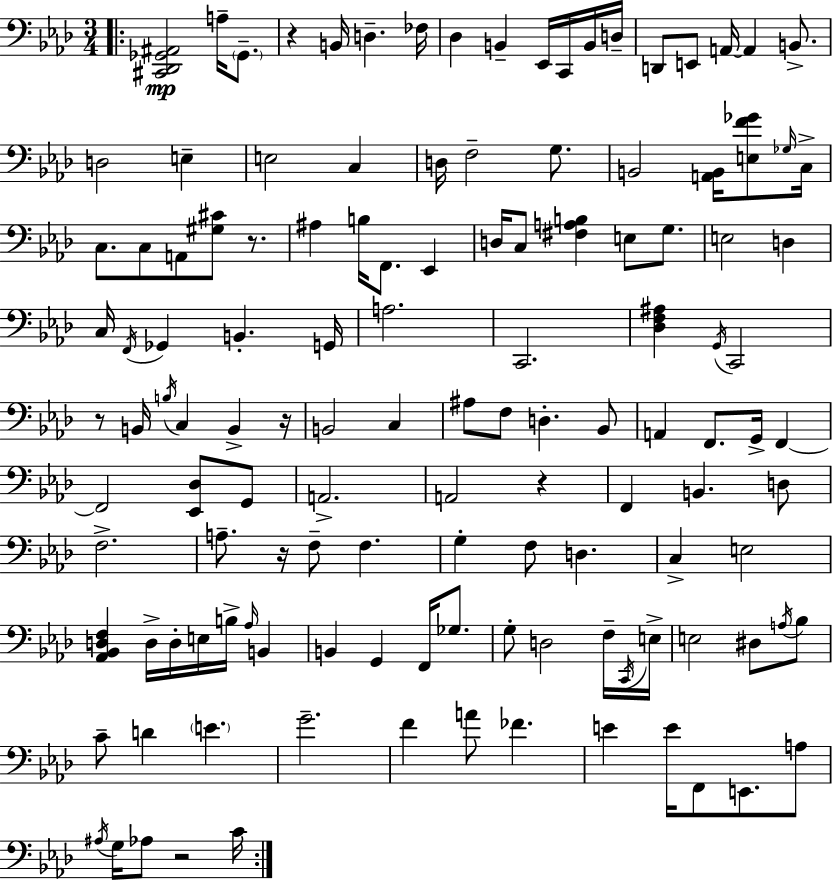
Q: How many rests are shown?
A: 7